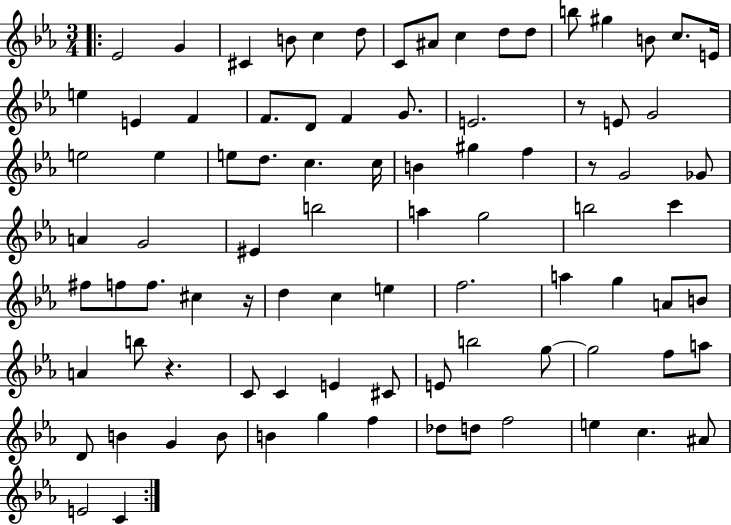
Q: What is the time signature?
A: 3/4